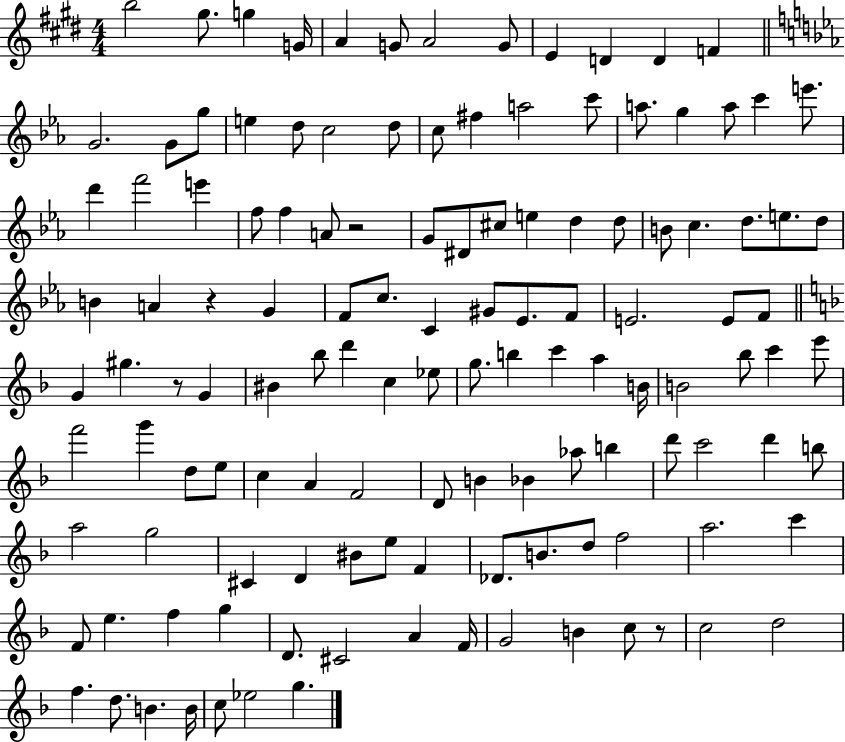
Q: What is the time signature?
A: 4/4